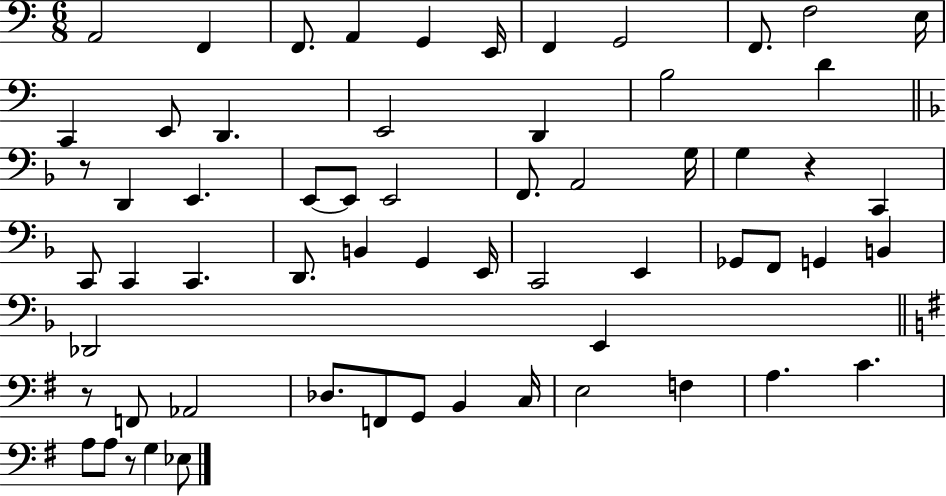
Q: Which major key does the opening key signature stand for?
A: C major